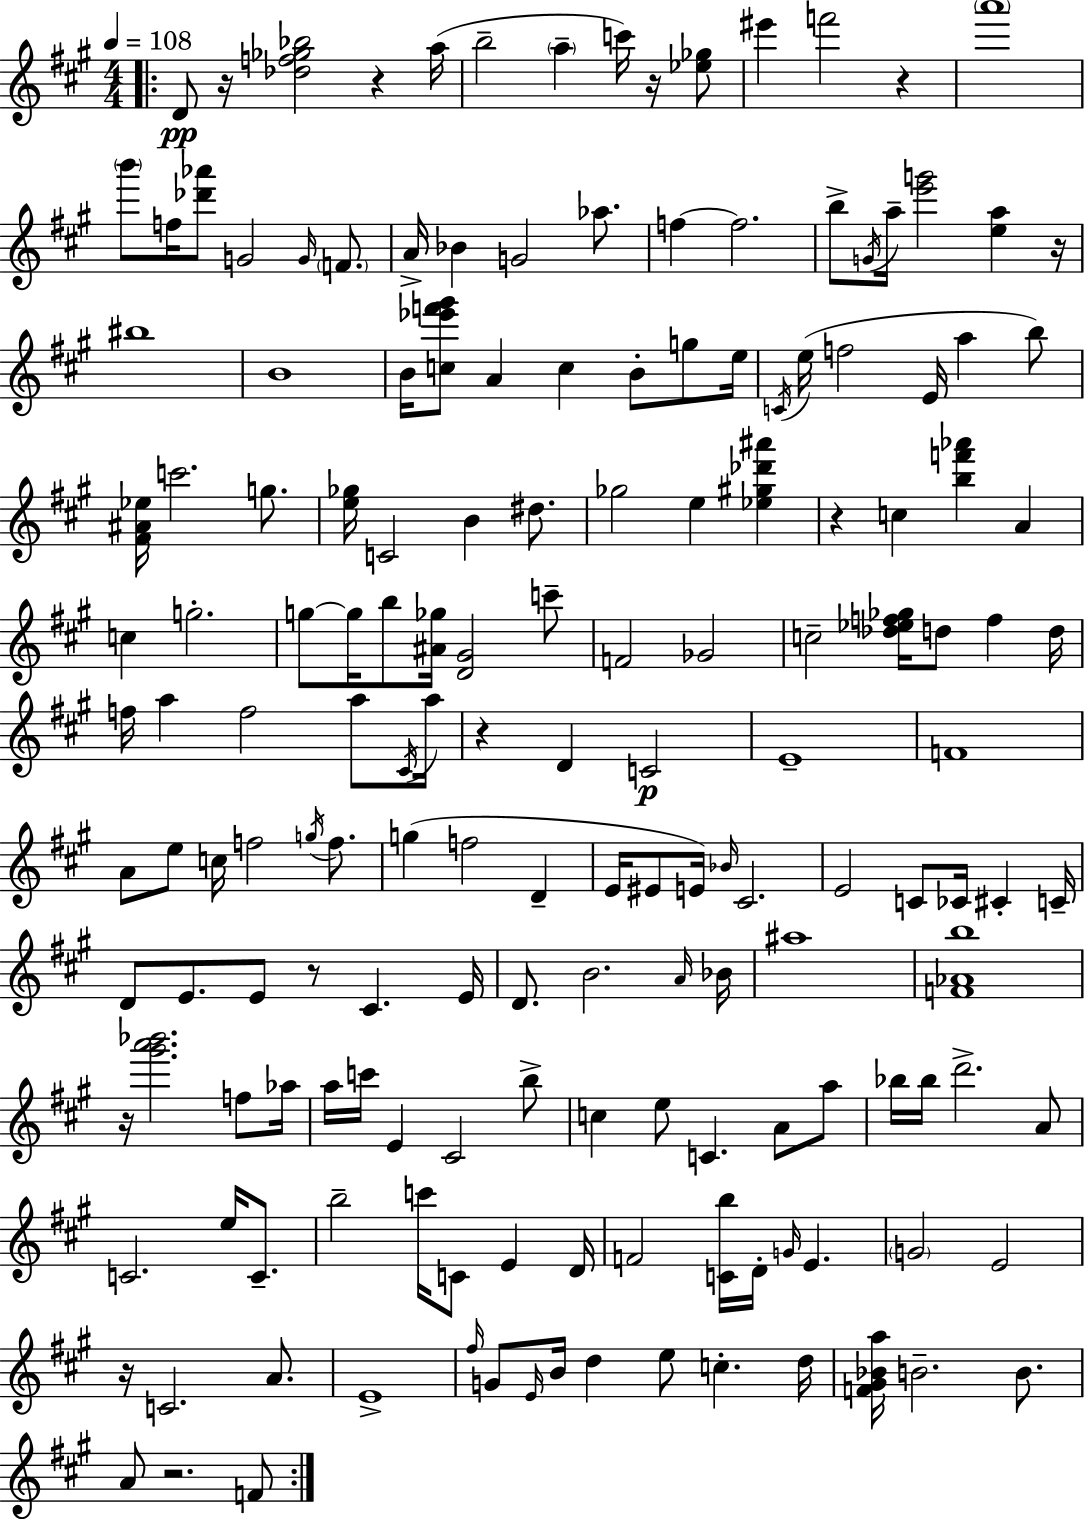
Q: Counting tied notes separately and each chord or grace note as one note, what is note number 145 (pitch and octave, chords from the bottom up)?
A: E4